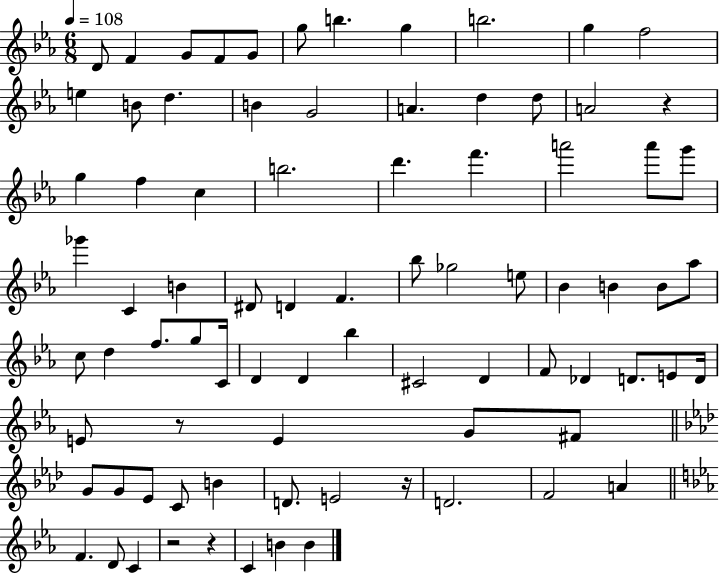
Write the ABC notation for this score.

X:1
T:
M:6/8
L:1/8
Q:1/4=108
K:Eb
D F2 G F G | g =b3 g2 | =b6 | g2 f4 |
=e2 =B d3 | =B2 G4 | =A3 d2 d | =A4 z2 |
g2 f2 c2 | =b6 | d'3 f'3 | =a'4 =a' g' |
_g'2 C2 =B2 | ^D =D2 F3 | b _g4 =e | B2 =B2 =B a |
c d2 f3/2 g C/2 | D2 D2 b2 | ^C4 D2 | F _D2 =D3/2 =E =D/2 |
=E z =E2 G ^F ||
K:Ab
G G E C =B2 | =D3/2 =E4 z/2 | =D6 | F4 =A2 ||
K:Eb
F3 D C2 | z4 z2 | C2 =B2 =B2 |]